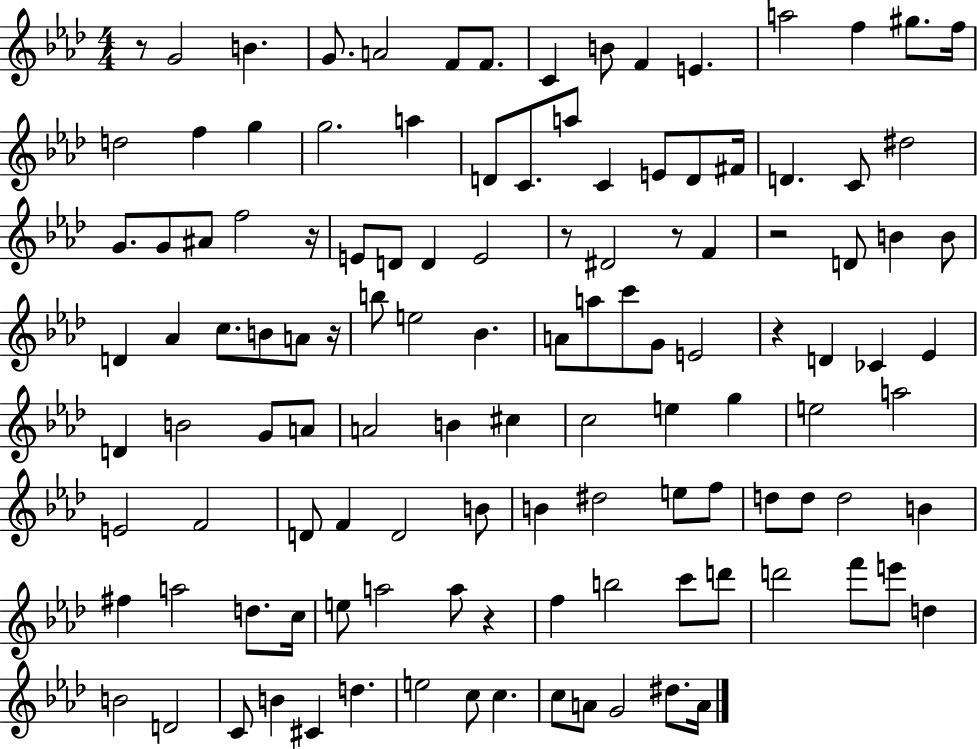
X:1
T:
M:4/4
L:1/8
K:Ab
z G4 =B3 | G3/2 =A4 F F3/2 | C2 =B F2 =E3 | =a4 f2 ^g3/2 f/2 |
=d4 f2 g2 | g6 =a2 | =D C3/2 =a C2 =E =D ^F/2 | =D3 C ^d4 |
G3/2 G ^A f4 z/2 | =E =D =D2 =E4 | z ^D4 z F2 | z4 =D =B2 =B |
=D2 A2 c3/2 =B =A z/2 | =b =e4 _B3 | =A =a c' G =E4 | z2 =D2 _C2 E2 |
=D2 =B4 G =A | =A4 =B2 ^c2 | c4 =e2 g2 | =e4 =a4 |
=E4 F4 | =D F2 =D4 =B | =B2 ^d4 =e f | =d =d =d4 =B2 |
^f2 =a4 =d3/2 c/2 | =e =a4 =a z2 | f2 =b4 c' =d' | =d'4 f' =e' =d2 |
=B4 =D4 | C =B2 ^C2 =d3 | =e4 c c3 | c =A G4 ^d3/2 =A/2 |]